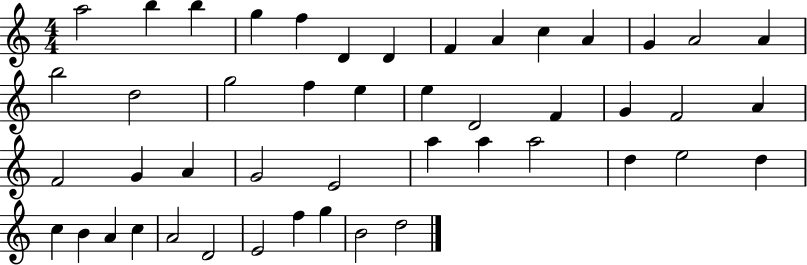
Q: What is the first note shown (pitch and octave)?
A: A5